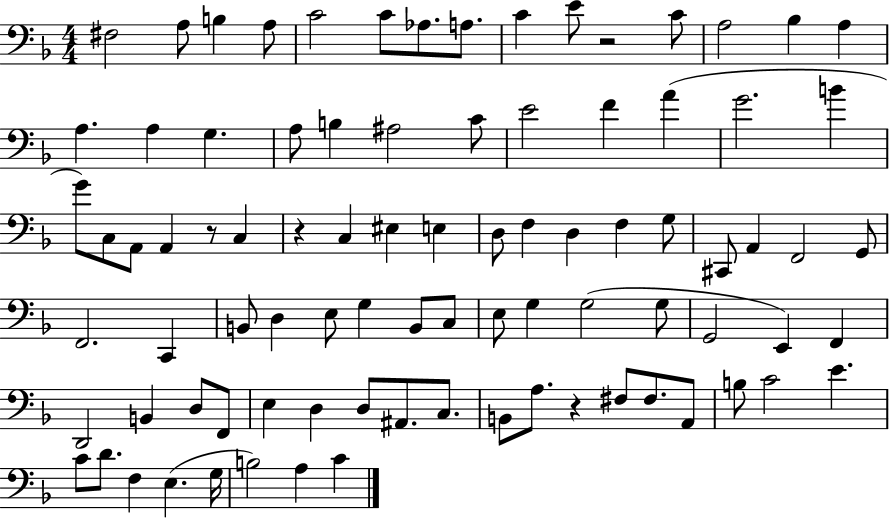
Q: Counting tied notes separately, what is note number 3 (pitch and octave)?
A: B3